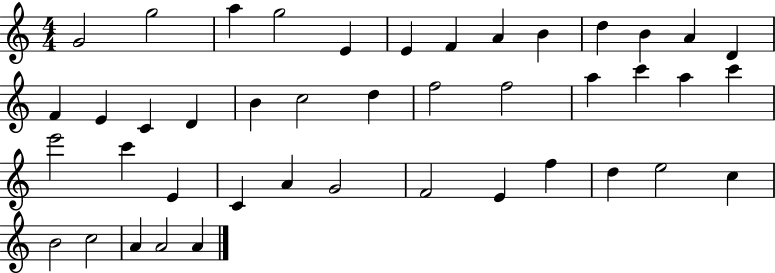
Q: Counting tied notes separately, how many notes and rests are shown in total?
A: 43